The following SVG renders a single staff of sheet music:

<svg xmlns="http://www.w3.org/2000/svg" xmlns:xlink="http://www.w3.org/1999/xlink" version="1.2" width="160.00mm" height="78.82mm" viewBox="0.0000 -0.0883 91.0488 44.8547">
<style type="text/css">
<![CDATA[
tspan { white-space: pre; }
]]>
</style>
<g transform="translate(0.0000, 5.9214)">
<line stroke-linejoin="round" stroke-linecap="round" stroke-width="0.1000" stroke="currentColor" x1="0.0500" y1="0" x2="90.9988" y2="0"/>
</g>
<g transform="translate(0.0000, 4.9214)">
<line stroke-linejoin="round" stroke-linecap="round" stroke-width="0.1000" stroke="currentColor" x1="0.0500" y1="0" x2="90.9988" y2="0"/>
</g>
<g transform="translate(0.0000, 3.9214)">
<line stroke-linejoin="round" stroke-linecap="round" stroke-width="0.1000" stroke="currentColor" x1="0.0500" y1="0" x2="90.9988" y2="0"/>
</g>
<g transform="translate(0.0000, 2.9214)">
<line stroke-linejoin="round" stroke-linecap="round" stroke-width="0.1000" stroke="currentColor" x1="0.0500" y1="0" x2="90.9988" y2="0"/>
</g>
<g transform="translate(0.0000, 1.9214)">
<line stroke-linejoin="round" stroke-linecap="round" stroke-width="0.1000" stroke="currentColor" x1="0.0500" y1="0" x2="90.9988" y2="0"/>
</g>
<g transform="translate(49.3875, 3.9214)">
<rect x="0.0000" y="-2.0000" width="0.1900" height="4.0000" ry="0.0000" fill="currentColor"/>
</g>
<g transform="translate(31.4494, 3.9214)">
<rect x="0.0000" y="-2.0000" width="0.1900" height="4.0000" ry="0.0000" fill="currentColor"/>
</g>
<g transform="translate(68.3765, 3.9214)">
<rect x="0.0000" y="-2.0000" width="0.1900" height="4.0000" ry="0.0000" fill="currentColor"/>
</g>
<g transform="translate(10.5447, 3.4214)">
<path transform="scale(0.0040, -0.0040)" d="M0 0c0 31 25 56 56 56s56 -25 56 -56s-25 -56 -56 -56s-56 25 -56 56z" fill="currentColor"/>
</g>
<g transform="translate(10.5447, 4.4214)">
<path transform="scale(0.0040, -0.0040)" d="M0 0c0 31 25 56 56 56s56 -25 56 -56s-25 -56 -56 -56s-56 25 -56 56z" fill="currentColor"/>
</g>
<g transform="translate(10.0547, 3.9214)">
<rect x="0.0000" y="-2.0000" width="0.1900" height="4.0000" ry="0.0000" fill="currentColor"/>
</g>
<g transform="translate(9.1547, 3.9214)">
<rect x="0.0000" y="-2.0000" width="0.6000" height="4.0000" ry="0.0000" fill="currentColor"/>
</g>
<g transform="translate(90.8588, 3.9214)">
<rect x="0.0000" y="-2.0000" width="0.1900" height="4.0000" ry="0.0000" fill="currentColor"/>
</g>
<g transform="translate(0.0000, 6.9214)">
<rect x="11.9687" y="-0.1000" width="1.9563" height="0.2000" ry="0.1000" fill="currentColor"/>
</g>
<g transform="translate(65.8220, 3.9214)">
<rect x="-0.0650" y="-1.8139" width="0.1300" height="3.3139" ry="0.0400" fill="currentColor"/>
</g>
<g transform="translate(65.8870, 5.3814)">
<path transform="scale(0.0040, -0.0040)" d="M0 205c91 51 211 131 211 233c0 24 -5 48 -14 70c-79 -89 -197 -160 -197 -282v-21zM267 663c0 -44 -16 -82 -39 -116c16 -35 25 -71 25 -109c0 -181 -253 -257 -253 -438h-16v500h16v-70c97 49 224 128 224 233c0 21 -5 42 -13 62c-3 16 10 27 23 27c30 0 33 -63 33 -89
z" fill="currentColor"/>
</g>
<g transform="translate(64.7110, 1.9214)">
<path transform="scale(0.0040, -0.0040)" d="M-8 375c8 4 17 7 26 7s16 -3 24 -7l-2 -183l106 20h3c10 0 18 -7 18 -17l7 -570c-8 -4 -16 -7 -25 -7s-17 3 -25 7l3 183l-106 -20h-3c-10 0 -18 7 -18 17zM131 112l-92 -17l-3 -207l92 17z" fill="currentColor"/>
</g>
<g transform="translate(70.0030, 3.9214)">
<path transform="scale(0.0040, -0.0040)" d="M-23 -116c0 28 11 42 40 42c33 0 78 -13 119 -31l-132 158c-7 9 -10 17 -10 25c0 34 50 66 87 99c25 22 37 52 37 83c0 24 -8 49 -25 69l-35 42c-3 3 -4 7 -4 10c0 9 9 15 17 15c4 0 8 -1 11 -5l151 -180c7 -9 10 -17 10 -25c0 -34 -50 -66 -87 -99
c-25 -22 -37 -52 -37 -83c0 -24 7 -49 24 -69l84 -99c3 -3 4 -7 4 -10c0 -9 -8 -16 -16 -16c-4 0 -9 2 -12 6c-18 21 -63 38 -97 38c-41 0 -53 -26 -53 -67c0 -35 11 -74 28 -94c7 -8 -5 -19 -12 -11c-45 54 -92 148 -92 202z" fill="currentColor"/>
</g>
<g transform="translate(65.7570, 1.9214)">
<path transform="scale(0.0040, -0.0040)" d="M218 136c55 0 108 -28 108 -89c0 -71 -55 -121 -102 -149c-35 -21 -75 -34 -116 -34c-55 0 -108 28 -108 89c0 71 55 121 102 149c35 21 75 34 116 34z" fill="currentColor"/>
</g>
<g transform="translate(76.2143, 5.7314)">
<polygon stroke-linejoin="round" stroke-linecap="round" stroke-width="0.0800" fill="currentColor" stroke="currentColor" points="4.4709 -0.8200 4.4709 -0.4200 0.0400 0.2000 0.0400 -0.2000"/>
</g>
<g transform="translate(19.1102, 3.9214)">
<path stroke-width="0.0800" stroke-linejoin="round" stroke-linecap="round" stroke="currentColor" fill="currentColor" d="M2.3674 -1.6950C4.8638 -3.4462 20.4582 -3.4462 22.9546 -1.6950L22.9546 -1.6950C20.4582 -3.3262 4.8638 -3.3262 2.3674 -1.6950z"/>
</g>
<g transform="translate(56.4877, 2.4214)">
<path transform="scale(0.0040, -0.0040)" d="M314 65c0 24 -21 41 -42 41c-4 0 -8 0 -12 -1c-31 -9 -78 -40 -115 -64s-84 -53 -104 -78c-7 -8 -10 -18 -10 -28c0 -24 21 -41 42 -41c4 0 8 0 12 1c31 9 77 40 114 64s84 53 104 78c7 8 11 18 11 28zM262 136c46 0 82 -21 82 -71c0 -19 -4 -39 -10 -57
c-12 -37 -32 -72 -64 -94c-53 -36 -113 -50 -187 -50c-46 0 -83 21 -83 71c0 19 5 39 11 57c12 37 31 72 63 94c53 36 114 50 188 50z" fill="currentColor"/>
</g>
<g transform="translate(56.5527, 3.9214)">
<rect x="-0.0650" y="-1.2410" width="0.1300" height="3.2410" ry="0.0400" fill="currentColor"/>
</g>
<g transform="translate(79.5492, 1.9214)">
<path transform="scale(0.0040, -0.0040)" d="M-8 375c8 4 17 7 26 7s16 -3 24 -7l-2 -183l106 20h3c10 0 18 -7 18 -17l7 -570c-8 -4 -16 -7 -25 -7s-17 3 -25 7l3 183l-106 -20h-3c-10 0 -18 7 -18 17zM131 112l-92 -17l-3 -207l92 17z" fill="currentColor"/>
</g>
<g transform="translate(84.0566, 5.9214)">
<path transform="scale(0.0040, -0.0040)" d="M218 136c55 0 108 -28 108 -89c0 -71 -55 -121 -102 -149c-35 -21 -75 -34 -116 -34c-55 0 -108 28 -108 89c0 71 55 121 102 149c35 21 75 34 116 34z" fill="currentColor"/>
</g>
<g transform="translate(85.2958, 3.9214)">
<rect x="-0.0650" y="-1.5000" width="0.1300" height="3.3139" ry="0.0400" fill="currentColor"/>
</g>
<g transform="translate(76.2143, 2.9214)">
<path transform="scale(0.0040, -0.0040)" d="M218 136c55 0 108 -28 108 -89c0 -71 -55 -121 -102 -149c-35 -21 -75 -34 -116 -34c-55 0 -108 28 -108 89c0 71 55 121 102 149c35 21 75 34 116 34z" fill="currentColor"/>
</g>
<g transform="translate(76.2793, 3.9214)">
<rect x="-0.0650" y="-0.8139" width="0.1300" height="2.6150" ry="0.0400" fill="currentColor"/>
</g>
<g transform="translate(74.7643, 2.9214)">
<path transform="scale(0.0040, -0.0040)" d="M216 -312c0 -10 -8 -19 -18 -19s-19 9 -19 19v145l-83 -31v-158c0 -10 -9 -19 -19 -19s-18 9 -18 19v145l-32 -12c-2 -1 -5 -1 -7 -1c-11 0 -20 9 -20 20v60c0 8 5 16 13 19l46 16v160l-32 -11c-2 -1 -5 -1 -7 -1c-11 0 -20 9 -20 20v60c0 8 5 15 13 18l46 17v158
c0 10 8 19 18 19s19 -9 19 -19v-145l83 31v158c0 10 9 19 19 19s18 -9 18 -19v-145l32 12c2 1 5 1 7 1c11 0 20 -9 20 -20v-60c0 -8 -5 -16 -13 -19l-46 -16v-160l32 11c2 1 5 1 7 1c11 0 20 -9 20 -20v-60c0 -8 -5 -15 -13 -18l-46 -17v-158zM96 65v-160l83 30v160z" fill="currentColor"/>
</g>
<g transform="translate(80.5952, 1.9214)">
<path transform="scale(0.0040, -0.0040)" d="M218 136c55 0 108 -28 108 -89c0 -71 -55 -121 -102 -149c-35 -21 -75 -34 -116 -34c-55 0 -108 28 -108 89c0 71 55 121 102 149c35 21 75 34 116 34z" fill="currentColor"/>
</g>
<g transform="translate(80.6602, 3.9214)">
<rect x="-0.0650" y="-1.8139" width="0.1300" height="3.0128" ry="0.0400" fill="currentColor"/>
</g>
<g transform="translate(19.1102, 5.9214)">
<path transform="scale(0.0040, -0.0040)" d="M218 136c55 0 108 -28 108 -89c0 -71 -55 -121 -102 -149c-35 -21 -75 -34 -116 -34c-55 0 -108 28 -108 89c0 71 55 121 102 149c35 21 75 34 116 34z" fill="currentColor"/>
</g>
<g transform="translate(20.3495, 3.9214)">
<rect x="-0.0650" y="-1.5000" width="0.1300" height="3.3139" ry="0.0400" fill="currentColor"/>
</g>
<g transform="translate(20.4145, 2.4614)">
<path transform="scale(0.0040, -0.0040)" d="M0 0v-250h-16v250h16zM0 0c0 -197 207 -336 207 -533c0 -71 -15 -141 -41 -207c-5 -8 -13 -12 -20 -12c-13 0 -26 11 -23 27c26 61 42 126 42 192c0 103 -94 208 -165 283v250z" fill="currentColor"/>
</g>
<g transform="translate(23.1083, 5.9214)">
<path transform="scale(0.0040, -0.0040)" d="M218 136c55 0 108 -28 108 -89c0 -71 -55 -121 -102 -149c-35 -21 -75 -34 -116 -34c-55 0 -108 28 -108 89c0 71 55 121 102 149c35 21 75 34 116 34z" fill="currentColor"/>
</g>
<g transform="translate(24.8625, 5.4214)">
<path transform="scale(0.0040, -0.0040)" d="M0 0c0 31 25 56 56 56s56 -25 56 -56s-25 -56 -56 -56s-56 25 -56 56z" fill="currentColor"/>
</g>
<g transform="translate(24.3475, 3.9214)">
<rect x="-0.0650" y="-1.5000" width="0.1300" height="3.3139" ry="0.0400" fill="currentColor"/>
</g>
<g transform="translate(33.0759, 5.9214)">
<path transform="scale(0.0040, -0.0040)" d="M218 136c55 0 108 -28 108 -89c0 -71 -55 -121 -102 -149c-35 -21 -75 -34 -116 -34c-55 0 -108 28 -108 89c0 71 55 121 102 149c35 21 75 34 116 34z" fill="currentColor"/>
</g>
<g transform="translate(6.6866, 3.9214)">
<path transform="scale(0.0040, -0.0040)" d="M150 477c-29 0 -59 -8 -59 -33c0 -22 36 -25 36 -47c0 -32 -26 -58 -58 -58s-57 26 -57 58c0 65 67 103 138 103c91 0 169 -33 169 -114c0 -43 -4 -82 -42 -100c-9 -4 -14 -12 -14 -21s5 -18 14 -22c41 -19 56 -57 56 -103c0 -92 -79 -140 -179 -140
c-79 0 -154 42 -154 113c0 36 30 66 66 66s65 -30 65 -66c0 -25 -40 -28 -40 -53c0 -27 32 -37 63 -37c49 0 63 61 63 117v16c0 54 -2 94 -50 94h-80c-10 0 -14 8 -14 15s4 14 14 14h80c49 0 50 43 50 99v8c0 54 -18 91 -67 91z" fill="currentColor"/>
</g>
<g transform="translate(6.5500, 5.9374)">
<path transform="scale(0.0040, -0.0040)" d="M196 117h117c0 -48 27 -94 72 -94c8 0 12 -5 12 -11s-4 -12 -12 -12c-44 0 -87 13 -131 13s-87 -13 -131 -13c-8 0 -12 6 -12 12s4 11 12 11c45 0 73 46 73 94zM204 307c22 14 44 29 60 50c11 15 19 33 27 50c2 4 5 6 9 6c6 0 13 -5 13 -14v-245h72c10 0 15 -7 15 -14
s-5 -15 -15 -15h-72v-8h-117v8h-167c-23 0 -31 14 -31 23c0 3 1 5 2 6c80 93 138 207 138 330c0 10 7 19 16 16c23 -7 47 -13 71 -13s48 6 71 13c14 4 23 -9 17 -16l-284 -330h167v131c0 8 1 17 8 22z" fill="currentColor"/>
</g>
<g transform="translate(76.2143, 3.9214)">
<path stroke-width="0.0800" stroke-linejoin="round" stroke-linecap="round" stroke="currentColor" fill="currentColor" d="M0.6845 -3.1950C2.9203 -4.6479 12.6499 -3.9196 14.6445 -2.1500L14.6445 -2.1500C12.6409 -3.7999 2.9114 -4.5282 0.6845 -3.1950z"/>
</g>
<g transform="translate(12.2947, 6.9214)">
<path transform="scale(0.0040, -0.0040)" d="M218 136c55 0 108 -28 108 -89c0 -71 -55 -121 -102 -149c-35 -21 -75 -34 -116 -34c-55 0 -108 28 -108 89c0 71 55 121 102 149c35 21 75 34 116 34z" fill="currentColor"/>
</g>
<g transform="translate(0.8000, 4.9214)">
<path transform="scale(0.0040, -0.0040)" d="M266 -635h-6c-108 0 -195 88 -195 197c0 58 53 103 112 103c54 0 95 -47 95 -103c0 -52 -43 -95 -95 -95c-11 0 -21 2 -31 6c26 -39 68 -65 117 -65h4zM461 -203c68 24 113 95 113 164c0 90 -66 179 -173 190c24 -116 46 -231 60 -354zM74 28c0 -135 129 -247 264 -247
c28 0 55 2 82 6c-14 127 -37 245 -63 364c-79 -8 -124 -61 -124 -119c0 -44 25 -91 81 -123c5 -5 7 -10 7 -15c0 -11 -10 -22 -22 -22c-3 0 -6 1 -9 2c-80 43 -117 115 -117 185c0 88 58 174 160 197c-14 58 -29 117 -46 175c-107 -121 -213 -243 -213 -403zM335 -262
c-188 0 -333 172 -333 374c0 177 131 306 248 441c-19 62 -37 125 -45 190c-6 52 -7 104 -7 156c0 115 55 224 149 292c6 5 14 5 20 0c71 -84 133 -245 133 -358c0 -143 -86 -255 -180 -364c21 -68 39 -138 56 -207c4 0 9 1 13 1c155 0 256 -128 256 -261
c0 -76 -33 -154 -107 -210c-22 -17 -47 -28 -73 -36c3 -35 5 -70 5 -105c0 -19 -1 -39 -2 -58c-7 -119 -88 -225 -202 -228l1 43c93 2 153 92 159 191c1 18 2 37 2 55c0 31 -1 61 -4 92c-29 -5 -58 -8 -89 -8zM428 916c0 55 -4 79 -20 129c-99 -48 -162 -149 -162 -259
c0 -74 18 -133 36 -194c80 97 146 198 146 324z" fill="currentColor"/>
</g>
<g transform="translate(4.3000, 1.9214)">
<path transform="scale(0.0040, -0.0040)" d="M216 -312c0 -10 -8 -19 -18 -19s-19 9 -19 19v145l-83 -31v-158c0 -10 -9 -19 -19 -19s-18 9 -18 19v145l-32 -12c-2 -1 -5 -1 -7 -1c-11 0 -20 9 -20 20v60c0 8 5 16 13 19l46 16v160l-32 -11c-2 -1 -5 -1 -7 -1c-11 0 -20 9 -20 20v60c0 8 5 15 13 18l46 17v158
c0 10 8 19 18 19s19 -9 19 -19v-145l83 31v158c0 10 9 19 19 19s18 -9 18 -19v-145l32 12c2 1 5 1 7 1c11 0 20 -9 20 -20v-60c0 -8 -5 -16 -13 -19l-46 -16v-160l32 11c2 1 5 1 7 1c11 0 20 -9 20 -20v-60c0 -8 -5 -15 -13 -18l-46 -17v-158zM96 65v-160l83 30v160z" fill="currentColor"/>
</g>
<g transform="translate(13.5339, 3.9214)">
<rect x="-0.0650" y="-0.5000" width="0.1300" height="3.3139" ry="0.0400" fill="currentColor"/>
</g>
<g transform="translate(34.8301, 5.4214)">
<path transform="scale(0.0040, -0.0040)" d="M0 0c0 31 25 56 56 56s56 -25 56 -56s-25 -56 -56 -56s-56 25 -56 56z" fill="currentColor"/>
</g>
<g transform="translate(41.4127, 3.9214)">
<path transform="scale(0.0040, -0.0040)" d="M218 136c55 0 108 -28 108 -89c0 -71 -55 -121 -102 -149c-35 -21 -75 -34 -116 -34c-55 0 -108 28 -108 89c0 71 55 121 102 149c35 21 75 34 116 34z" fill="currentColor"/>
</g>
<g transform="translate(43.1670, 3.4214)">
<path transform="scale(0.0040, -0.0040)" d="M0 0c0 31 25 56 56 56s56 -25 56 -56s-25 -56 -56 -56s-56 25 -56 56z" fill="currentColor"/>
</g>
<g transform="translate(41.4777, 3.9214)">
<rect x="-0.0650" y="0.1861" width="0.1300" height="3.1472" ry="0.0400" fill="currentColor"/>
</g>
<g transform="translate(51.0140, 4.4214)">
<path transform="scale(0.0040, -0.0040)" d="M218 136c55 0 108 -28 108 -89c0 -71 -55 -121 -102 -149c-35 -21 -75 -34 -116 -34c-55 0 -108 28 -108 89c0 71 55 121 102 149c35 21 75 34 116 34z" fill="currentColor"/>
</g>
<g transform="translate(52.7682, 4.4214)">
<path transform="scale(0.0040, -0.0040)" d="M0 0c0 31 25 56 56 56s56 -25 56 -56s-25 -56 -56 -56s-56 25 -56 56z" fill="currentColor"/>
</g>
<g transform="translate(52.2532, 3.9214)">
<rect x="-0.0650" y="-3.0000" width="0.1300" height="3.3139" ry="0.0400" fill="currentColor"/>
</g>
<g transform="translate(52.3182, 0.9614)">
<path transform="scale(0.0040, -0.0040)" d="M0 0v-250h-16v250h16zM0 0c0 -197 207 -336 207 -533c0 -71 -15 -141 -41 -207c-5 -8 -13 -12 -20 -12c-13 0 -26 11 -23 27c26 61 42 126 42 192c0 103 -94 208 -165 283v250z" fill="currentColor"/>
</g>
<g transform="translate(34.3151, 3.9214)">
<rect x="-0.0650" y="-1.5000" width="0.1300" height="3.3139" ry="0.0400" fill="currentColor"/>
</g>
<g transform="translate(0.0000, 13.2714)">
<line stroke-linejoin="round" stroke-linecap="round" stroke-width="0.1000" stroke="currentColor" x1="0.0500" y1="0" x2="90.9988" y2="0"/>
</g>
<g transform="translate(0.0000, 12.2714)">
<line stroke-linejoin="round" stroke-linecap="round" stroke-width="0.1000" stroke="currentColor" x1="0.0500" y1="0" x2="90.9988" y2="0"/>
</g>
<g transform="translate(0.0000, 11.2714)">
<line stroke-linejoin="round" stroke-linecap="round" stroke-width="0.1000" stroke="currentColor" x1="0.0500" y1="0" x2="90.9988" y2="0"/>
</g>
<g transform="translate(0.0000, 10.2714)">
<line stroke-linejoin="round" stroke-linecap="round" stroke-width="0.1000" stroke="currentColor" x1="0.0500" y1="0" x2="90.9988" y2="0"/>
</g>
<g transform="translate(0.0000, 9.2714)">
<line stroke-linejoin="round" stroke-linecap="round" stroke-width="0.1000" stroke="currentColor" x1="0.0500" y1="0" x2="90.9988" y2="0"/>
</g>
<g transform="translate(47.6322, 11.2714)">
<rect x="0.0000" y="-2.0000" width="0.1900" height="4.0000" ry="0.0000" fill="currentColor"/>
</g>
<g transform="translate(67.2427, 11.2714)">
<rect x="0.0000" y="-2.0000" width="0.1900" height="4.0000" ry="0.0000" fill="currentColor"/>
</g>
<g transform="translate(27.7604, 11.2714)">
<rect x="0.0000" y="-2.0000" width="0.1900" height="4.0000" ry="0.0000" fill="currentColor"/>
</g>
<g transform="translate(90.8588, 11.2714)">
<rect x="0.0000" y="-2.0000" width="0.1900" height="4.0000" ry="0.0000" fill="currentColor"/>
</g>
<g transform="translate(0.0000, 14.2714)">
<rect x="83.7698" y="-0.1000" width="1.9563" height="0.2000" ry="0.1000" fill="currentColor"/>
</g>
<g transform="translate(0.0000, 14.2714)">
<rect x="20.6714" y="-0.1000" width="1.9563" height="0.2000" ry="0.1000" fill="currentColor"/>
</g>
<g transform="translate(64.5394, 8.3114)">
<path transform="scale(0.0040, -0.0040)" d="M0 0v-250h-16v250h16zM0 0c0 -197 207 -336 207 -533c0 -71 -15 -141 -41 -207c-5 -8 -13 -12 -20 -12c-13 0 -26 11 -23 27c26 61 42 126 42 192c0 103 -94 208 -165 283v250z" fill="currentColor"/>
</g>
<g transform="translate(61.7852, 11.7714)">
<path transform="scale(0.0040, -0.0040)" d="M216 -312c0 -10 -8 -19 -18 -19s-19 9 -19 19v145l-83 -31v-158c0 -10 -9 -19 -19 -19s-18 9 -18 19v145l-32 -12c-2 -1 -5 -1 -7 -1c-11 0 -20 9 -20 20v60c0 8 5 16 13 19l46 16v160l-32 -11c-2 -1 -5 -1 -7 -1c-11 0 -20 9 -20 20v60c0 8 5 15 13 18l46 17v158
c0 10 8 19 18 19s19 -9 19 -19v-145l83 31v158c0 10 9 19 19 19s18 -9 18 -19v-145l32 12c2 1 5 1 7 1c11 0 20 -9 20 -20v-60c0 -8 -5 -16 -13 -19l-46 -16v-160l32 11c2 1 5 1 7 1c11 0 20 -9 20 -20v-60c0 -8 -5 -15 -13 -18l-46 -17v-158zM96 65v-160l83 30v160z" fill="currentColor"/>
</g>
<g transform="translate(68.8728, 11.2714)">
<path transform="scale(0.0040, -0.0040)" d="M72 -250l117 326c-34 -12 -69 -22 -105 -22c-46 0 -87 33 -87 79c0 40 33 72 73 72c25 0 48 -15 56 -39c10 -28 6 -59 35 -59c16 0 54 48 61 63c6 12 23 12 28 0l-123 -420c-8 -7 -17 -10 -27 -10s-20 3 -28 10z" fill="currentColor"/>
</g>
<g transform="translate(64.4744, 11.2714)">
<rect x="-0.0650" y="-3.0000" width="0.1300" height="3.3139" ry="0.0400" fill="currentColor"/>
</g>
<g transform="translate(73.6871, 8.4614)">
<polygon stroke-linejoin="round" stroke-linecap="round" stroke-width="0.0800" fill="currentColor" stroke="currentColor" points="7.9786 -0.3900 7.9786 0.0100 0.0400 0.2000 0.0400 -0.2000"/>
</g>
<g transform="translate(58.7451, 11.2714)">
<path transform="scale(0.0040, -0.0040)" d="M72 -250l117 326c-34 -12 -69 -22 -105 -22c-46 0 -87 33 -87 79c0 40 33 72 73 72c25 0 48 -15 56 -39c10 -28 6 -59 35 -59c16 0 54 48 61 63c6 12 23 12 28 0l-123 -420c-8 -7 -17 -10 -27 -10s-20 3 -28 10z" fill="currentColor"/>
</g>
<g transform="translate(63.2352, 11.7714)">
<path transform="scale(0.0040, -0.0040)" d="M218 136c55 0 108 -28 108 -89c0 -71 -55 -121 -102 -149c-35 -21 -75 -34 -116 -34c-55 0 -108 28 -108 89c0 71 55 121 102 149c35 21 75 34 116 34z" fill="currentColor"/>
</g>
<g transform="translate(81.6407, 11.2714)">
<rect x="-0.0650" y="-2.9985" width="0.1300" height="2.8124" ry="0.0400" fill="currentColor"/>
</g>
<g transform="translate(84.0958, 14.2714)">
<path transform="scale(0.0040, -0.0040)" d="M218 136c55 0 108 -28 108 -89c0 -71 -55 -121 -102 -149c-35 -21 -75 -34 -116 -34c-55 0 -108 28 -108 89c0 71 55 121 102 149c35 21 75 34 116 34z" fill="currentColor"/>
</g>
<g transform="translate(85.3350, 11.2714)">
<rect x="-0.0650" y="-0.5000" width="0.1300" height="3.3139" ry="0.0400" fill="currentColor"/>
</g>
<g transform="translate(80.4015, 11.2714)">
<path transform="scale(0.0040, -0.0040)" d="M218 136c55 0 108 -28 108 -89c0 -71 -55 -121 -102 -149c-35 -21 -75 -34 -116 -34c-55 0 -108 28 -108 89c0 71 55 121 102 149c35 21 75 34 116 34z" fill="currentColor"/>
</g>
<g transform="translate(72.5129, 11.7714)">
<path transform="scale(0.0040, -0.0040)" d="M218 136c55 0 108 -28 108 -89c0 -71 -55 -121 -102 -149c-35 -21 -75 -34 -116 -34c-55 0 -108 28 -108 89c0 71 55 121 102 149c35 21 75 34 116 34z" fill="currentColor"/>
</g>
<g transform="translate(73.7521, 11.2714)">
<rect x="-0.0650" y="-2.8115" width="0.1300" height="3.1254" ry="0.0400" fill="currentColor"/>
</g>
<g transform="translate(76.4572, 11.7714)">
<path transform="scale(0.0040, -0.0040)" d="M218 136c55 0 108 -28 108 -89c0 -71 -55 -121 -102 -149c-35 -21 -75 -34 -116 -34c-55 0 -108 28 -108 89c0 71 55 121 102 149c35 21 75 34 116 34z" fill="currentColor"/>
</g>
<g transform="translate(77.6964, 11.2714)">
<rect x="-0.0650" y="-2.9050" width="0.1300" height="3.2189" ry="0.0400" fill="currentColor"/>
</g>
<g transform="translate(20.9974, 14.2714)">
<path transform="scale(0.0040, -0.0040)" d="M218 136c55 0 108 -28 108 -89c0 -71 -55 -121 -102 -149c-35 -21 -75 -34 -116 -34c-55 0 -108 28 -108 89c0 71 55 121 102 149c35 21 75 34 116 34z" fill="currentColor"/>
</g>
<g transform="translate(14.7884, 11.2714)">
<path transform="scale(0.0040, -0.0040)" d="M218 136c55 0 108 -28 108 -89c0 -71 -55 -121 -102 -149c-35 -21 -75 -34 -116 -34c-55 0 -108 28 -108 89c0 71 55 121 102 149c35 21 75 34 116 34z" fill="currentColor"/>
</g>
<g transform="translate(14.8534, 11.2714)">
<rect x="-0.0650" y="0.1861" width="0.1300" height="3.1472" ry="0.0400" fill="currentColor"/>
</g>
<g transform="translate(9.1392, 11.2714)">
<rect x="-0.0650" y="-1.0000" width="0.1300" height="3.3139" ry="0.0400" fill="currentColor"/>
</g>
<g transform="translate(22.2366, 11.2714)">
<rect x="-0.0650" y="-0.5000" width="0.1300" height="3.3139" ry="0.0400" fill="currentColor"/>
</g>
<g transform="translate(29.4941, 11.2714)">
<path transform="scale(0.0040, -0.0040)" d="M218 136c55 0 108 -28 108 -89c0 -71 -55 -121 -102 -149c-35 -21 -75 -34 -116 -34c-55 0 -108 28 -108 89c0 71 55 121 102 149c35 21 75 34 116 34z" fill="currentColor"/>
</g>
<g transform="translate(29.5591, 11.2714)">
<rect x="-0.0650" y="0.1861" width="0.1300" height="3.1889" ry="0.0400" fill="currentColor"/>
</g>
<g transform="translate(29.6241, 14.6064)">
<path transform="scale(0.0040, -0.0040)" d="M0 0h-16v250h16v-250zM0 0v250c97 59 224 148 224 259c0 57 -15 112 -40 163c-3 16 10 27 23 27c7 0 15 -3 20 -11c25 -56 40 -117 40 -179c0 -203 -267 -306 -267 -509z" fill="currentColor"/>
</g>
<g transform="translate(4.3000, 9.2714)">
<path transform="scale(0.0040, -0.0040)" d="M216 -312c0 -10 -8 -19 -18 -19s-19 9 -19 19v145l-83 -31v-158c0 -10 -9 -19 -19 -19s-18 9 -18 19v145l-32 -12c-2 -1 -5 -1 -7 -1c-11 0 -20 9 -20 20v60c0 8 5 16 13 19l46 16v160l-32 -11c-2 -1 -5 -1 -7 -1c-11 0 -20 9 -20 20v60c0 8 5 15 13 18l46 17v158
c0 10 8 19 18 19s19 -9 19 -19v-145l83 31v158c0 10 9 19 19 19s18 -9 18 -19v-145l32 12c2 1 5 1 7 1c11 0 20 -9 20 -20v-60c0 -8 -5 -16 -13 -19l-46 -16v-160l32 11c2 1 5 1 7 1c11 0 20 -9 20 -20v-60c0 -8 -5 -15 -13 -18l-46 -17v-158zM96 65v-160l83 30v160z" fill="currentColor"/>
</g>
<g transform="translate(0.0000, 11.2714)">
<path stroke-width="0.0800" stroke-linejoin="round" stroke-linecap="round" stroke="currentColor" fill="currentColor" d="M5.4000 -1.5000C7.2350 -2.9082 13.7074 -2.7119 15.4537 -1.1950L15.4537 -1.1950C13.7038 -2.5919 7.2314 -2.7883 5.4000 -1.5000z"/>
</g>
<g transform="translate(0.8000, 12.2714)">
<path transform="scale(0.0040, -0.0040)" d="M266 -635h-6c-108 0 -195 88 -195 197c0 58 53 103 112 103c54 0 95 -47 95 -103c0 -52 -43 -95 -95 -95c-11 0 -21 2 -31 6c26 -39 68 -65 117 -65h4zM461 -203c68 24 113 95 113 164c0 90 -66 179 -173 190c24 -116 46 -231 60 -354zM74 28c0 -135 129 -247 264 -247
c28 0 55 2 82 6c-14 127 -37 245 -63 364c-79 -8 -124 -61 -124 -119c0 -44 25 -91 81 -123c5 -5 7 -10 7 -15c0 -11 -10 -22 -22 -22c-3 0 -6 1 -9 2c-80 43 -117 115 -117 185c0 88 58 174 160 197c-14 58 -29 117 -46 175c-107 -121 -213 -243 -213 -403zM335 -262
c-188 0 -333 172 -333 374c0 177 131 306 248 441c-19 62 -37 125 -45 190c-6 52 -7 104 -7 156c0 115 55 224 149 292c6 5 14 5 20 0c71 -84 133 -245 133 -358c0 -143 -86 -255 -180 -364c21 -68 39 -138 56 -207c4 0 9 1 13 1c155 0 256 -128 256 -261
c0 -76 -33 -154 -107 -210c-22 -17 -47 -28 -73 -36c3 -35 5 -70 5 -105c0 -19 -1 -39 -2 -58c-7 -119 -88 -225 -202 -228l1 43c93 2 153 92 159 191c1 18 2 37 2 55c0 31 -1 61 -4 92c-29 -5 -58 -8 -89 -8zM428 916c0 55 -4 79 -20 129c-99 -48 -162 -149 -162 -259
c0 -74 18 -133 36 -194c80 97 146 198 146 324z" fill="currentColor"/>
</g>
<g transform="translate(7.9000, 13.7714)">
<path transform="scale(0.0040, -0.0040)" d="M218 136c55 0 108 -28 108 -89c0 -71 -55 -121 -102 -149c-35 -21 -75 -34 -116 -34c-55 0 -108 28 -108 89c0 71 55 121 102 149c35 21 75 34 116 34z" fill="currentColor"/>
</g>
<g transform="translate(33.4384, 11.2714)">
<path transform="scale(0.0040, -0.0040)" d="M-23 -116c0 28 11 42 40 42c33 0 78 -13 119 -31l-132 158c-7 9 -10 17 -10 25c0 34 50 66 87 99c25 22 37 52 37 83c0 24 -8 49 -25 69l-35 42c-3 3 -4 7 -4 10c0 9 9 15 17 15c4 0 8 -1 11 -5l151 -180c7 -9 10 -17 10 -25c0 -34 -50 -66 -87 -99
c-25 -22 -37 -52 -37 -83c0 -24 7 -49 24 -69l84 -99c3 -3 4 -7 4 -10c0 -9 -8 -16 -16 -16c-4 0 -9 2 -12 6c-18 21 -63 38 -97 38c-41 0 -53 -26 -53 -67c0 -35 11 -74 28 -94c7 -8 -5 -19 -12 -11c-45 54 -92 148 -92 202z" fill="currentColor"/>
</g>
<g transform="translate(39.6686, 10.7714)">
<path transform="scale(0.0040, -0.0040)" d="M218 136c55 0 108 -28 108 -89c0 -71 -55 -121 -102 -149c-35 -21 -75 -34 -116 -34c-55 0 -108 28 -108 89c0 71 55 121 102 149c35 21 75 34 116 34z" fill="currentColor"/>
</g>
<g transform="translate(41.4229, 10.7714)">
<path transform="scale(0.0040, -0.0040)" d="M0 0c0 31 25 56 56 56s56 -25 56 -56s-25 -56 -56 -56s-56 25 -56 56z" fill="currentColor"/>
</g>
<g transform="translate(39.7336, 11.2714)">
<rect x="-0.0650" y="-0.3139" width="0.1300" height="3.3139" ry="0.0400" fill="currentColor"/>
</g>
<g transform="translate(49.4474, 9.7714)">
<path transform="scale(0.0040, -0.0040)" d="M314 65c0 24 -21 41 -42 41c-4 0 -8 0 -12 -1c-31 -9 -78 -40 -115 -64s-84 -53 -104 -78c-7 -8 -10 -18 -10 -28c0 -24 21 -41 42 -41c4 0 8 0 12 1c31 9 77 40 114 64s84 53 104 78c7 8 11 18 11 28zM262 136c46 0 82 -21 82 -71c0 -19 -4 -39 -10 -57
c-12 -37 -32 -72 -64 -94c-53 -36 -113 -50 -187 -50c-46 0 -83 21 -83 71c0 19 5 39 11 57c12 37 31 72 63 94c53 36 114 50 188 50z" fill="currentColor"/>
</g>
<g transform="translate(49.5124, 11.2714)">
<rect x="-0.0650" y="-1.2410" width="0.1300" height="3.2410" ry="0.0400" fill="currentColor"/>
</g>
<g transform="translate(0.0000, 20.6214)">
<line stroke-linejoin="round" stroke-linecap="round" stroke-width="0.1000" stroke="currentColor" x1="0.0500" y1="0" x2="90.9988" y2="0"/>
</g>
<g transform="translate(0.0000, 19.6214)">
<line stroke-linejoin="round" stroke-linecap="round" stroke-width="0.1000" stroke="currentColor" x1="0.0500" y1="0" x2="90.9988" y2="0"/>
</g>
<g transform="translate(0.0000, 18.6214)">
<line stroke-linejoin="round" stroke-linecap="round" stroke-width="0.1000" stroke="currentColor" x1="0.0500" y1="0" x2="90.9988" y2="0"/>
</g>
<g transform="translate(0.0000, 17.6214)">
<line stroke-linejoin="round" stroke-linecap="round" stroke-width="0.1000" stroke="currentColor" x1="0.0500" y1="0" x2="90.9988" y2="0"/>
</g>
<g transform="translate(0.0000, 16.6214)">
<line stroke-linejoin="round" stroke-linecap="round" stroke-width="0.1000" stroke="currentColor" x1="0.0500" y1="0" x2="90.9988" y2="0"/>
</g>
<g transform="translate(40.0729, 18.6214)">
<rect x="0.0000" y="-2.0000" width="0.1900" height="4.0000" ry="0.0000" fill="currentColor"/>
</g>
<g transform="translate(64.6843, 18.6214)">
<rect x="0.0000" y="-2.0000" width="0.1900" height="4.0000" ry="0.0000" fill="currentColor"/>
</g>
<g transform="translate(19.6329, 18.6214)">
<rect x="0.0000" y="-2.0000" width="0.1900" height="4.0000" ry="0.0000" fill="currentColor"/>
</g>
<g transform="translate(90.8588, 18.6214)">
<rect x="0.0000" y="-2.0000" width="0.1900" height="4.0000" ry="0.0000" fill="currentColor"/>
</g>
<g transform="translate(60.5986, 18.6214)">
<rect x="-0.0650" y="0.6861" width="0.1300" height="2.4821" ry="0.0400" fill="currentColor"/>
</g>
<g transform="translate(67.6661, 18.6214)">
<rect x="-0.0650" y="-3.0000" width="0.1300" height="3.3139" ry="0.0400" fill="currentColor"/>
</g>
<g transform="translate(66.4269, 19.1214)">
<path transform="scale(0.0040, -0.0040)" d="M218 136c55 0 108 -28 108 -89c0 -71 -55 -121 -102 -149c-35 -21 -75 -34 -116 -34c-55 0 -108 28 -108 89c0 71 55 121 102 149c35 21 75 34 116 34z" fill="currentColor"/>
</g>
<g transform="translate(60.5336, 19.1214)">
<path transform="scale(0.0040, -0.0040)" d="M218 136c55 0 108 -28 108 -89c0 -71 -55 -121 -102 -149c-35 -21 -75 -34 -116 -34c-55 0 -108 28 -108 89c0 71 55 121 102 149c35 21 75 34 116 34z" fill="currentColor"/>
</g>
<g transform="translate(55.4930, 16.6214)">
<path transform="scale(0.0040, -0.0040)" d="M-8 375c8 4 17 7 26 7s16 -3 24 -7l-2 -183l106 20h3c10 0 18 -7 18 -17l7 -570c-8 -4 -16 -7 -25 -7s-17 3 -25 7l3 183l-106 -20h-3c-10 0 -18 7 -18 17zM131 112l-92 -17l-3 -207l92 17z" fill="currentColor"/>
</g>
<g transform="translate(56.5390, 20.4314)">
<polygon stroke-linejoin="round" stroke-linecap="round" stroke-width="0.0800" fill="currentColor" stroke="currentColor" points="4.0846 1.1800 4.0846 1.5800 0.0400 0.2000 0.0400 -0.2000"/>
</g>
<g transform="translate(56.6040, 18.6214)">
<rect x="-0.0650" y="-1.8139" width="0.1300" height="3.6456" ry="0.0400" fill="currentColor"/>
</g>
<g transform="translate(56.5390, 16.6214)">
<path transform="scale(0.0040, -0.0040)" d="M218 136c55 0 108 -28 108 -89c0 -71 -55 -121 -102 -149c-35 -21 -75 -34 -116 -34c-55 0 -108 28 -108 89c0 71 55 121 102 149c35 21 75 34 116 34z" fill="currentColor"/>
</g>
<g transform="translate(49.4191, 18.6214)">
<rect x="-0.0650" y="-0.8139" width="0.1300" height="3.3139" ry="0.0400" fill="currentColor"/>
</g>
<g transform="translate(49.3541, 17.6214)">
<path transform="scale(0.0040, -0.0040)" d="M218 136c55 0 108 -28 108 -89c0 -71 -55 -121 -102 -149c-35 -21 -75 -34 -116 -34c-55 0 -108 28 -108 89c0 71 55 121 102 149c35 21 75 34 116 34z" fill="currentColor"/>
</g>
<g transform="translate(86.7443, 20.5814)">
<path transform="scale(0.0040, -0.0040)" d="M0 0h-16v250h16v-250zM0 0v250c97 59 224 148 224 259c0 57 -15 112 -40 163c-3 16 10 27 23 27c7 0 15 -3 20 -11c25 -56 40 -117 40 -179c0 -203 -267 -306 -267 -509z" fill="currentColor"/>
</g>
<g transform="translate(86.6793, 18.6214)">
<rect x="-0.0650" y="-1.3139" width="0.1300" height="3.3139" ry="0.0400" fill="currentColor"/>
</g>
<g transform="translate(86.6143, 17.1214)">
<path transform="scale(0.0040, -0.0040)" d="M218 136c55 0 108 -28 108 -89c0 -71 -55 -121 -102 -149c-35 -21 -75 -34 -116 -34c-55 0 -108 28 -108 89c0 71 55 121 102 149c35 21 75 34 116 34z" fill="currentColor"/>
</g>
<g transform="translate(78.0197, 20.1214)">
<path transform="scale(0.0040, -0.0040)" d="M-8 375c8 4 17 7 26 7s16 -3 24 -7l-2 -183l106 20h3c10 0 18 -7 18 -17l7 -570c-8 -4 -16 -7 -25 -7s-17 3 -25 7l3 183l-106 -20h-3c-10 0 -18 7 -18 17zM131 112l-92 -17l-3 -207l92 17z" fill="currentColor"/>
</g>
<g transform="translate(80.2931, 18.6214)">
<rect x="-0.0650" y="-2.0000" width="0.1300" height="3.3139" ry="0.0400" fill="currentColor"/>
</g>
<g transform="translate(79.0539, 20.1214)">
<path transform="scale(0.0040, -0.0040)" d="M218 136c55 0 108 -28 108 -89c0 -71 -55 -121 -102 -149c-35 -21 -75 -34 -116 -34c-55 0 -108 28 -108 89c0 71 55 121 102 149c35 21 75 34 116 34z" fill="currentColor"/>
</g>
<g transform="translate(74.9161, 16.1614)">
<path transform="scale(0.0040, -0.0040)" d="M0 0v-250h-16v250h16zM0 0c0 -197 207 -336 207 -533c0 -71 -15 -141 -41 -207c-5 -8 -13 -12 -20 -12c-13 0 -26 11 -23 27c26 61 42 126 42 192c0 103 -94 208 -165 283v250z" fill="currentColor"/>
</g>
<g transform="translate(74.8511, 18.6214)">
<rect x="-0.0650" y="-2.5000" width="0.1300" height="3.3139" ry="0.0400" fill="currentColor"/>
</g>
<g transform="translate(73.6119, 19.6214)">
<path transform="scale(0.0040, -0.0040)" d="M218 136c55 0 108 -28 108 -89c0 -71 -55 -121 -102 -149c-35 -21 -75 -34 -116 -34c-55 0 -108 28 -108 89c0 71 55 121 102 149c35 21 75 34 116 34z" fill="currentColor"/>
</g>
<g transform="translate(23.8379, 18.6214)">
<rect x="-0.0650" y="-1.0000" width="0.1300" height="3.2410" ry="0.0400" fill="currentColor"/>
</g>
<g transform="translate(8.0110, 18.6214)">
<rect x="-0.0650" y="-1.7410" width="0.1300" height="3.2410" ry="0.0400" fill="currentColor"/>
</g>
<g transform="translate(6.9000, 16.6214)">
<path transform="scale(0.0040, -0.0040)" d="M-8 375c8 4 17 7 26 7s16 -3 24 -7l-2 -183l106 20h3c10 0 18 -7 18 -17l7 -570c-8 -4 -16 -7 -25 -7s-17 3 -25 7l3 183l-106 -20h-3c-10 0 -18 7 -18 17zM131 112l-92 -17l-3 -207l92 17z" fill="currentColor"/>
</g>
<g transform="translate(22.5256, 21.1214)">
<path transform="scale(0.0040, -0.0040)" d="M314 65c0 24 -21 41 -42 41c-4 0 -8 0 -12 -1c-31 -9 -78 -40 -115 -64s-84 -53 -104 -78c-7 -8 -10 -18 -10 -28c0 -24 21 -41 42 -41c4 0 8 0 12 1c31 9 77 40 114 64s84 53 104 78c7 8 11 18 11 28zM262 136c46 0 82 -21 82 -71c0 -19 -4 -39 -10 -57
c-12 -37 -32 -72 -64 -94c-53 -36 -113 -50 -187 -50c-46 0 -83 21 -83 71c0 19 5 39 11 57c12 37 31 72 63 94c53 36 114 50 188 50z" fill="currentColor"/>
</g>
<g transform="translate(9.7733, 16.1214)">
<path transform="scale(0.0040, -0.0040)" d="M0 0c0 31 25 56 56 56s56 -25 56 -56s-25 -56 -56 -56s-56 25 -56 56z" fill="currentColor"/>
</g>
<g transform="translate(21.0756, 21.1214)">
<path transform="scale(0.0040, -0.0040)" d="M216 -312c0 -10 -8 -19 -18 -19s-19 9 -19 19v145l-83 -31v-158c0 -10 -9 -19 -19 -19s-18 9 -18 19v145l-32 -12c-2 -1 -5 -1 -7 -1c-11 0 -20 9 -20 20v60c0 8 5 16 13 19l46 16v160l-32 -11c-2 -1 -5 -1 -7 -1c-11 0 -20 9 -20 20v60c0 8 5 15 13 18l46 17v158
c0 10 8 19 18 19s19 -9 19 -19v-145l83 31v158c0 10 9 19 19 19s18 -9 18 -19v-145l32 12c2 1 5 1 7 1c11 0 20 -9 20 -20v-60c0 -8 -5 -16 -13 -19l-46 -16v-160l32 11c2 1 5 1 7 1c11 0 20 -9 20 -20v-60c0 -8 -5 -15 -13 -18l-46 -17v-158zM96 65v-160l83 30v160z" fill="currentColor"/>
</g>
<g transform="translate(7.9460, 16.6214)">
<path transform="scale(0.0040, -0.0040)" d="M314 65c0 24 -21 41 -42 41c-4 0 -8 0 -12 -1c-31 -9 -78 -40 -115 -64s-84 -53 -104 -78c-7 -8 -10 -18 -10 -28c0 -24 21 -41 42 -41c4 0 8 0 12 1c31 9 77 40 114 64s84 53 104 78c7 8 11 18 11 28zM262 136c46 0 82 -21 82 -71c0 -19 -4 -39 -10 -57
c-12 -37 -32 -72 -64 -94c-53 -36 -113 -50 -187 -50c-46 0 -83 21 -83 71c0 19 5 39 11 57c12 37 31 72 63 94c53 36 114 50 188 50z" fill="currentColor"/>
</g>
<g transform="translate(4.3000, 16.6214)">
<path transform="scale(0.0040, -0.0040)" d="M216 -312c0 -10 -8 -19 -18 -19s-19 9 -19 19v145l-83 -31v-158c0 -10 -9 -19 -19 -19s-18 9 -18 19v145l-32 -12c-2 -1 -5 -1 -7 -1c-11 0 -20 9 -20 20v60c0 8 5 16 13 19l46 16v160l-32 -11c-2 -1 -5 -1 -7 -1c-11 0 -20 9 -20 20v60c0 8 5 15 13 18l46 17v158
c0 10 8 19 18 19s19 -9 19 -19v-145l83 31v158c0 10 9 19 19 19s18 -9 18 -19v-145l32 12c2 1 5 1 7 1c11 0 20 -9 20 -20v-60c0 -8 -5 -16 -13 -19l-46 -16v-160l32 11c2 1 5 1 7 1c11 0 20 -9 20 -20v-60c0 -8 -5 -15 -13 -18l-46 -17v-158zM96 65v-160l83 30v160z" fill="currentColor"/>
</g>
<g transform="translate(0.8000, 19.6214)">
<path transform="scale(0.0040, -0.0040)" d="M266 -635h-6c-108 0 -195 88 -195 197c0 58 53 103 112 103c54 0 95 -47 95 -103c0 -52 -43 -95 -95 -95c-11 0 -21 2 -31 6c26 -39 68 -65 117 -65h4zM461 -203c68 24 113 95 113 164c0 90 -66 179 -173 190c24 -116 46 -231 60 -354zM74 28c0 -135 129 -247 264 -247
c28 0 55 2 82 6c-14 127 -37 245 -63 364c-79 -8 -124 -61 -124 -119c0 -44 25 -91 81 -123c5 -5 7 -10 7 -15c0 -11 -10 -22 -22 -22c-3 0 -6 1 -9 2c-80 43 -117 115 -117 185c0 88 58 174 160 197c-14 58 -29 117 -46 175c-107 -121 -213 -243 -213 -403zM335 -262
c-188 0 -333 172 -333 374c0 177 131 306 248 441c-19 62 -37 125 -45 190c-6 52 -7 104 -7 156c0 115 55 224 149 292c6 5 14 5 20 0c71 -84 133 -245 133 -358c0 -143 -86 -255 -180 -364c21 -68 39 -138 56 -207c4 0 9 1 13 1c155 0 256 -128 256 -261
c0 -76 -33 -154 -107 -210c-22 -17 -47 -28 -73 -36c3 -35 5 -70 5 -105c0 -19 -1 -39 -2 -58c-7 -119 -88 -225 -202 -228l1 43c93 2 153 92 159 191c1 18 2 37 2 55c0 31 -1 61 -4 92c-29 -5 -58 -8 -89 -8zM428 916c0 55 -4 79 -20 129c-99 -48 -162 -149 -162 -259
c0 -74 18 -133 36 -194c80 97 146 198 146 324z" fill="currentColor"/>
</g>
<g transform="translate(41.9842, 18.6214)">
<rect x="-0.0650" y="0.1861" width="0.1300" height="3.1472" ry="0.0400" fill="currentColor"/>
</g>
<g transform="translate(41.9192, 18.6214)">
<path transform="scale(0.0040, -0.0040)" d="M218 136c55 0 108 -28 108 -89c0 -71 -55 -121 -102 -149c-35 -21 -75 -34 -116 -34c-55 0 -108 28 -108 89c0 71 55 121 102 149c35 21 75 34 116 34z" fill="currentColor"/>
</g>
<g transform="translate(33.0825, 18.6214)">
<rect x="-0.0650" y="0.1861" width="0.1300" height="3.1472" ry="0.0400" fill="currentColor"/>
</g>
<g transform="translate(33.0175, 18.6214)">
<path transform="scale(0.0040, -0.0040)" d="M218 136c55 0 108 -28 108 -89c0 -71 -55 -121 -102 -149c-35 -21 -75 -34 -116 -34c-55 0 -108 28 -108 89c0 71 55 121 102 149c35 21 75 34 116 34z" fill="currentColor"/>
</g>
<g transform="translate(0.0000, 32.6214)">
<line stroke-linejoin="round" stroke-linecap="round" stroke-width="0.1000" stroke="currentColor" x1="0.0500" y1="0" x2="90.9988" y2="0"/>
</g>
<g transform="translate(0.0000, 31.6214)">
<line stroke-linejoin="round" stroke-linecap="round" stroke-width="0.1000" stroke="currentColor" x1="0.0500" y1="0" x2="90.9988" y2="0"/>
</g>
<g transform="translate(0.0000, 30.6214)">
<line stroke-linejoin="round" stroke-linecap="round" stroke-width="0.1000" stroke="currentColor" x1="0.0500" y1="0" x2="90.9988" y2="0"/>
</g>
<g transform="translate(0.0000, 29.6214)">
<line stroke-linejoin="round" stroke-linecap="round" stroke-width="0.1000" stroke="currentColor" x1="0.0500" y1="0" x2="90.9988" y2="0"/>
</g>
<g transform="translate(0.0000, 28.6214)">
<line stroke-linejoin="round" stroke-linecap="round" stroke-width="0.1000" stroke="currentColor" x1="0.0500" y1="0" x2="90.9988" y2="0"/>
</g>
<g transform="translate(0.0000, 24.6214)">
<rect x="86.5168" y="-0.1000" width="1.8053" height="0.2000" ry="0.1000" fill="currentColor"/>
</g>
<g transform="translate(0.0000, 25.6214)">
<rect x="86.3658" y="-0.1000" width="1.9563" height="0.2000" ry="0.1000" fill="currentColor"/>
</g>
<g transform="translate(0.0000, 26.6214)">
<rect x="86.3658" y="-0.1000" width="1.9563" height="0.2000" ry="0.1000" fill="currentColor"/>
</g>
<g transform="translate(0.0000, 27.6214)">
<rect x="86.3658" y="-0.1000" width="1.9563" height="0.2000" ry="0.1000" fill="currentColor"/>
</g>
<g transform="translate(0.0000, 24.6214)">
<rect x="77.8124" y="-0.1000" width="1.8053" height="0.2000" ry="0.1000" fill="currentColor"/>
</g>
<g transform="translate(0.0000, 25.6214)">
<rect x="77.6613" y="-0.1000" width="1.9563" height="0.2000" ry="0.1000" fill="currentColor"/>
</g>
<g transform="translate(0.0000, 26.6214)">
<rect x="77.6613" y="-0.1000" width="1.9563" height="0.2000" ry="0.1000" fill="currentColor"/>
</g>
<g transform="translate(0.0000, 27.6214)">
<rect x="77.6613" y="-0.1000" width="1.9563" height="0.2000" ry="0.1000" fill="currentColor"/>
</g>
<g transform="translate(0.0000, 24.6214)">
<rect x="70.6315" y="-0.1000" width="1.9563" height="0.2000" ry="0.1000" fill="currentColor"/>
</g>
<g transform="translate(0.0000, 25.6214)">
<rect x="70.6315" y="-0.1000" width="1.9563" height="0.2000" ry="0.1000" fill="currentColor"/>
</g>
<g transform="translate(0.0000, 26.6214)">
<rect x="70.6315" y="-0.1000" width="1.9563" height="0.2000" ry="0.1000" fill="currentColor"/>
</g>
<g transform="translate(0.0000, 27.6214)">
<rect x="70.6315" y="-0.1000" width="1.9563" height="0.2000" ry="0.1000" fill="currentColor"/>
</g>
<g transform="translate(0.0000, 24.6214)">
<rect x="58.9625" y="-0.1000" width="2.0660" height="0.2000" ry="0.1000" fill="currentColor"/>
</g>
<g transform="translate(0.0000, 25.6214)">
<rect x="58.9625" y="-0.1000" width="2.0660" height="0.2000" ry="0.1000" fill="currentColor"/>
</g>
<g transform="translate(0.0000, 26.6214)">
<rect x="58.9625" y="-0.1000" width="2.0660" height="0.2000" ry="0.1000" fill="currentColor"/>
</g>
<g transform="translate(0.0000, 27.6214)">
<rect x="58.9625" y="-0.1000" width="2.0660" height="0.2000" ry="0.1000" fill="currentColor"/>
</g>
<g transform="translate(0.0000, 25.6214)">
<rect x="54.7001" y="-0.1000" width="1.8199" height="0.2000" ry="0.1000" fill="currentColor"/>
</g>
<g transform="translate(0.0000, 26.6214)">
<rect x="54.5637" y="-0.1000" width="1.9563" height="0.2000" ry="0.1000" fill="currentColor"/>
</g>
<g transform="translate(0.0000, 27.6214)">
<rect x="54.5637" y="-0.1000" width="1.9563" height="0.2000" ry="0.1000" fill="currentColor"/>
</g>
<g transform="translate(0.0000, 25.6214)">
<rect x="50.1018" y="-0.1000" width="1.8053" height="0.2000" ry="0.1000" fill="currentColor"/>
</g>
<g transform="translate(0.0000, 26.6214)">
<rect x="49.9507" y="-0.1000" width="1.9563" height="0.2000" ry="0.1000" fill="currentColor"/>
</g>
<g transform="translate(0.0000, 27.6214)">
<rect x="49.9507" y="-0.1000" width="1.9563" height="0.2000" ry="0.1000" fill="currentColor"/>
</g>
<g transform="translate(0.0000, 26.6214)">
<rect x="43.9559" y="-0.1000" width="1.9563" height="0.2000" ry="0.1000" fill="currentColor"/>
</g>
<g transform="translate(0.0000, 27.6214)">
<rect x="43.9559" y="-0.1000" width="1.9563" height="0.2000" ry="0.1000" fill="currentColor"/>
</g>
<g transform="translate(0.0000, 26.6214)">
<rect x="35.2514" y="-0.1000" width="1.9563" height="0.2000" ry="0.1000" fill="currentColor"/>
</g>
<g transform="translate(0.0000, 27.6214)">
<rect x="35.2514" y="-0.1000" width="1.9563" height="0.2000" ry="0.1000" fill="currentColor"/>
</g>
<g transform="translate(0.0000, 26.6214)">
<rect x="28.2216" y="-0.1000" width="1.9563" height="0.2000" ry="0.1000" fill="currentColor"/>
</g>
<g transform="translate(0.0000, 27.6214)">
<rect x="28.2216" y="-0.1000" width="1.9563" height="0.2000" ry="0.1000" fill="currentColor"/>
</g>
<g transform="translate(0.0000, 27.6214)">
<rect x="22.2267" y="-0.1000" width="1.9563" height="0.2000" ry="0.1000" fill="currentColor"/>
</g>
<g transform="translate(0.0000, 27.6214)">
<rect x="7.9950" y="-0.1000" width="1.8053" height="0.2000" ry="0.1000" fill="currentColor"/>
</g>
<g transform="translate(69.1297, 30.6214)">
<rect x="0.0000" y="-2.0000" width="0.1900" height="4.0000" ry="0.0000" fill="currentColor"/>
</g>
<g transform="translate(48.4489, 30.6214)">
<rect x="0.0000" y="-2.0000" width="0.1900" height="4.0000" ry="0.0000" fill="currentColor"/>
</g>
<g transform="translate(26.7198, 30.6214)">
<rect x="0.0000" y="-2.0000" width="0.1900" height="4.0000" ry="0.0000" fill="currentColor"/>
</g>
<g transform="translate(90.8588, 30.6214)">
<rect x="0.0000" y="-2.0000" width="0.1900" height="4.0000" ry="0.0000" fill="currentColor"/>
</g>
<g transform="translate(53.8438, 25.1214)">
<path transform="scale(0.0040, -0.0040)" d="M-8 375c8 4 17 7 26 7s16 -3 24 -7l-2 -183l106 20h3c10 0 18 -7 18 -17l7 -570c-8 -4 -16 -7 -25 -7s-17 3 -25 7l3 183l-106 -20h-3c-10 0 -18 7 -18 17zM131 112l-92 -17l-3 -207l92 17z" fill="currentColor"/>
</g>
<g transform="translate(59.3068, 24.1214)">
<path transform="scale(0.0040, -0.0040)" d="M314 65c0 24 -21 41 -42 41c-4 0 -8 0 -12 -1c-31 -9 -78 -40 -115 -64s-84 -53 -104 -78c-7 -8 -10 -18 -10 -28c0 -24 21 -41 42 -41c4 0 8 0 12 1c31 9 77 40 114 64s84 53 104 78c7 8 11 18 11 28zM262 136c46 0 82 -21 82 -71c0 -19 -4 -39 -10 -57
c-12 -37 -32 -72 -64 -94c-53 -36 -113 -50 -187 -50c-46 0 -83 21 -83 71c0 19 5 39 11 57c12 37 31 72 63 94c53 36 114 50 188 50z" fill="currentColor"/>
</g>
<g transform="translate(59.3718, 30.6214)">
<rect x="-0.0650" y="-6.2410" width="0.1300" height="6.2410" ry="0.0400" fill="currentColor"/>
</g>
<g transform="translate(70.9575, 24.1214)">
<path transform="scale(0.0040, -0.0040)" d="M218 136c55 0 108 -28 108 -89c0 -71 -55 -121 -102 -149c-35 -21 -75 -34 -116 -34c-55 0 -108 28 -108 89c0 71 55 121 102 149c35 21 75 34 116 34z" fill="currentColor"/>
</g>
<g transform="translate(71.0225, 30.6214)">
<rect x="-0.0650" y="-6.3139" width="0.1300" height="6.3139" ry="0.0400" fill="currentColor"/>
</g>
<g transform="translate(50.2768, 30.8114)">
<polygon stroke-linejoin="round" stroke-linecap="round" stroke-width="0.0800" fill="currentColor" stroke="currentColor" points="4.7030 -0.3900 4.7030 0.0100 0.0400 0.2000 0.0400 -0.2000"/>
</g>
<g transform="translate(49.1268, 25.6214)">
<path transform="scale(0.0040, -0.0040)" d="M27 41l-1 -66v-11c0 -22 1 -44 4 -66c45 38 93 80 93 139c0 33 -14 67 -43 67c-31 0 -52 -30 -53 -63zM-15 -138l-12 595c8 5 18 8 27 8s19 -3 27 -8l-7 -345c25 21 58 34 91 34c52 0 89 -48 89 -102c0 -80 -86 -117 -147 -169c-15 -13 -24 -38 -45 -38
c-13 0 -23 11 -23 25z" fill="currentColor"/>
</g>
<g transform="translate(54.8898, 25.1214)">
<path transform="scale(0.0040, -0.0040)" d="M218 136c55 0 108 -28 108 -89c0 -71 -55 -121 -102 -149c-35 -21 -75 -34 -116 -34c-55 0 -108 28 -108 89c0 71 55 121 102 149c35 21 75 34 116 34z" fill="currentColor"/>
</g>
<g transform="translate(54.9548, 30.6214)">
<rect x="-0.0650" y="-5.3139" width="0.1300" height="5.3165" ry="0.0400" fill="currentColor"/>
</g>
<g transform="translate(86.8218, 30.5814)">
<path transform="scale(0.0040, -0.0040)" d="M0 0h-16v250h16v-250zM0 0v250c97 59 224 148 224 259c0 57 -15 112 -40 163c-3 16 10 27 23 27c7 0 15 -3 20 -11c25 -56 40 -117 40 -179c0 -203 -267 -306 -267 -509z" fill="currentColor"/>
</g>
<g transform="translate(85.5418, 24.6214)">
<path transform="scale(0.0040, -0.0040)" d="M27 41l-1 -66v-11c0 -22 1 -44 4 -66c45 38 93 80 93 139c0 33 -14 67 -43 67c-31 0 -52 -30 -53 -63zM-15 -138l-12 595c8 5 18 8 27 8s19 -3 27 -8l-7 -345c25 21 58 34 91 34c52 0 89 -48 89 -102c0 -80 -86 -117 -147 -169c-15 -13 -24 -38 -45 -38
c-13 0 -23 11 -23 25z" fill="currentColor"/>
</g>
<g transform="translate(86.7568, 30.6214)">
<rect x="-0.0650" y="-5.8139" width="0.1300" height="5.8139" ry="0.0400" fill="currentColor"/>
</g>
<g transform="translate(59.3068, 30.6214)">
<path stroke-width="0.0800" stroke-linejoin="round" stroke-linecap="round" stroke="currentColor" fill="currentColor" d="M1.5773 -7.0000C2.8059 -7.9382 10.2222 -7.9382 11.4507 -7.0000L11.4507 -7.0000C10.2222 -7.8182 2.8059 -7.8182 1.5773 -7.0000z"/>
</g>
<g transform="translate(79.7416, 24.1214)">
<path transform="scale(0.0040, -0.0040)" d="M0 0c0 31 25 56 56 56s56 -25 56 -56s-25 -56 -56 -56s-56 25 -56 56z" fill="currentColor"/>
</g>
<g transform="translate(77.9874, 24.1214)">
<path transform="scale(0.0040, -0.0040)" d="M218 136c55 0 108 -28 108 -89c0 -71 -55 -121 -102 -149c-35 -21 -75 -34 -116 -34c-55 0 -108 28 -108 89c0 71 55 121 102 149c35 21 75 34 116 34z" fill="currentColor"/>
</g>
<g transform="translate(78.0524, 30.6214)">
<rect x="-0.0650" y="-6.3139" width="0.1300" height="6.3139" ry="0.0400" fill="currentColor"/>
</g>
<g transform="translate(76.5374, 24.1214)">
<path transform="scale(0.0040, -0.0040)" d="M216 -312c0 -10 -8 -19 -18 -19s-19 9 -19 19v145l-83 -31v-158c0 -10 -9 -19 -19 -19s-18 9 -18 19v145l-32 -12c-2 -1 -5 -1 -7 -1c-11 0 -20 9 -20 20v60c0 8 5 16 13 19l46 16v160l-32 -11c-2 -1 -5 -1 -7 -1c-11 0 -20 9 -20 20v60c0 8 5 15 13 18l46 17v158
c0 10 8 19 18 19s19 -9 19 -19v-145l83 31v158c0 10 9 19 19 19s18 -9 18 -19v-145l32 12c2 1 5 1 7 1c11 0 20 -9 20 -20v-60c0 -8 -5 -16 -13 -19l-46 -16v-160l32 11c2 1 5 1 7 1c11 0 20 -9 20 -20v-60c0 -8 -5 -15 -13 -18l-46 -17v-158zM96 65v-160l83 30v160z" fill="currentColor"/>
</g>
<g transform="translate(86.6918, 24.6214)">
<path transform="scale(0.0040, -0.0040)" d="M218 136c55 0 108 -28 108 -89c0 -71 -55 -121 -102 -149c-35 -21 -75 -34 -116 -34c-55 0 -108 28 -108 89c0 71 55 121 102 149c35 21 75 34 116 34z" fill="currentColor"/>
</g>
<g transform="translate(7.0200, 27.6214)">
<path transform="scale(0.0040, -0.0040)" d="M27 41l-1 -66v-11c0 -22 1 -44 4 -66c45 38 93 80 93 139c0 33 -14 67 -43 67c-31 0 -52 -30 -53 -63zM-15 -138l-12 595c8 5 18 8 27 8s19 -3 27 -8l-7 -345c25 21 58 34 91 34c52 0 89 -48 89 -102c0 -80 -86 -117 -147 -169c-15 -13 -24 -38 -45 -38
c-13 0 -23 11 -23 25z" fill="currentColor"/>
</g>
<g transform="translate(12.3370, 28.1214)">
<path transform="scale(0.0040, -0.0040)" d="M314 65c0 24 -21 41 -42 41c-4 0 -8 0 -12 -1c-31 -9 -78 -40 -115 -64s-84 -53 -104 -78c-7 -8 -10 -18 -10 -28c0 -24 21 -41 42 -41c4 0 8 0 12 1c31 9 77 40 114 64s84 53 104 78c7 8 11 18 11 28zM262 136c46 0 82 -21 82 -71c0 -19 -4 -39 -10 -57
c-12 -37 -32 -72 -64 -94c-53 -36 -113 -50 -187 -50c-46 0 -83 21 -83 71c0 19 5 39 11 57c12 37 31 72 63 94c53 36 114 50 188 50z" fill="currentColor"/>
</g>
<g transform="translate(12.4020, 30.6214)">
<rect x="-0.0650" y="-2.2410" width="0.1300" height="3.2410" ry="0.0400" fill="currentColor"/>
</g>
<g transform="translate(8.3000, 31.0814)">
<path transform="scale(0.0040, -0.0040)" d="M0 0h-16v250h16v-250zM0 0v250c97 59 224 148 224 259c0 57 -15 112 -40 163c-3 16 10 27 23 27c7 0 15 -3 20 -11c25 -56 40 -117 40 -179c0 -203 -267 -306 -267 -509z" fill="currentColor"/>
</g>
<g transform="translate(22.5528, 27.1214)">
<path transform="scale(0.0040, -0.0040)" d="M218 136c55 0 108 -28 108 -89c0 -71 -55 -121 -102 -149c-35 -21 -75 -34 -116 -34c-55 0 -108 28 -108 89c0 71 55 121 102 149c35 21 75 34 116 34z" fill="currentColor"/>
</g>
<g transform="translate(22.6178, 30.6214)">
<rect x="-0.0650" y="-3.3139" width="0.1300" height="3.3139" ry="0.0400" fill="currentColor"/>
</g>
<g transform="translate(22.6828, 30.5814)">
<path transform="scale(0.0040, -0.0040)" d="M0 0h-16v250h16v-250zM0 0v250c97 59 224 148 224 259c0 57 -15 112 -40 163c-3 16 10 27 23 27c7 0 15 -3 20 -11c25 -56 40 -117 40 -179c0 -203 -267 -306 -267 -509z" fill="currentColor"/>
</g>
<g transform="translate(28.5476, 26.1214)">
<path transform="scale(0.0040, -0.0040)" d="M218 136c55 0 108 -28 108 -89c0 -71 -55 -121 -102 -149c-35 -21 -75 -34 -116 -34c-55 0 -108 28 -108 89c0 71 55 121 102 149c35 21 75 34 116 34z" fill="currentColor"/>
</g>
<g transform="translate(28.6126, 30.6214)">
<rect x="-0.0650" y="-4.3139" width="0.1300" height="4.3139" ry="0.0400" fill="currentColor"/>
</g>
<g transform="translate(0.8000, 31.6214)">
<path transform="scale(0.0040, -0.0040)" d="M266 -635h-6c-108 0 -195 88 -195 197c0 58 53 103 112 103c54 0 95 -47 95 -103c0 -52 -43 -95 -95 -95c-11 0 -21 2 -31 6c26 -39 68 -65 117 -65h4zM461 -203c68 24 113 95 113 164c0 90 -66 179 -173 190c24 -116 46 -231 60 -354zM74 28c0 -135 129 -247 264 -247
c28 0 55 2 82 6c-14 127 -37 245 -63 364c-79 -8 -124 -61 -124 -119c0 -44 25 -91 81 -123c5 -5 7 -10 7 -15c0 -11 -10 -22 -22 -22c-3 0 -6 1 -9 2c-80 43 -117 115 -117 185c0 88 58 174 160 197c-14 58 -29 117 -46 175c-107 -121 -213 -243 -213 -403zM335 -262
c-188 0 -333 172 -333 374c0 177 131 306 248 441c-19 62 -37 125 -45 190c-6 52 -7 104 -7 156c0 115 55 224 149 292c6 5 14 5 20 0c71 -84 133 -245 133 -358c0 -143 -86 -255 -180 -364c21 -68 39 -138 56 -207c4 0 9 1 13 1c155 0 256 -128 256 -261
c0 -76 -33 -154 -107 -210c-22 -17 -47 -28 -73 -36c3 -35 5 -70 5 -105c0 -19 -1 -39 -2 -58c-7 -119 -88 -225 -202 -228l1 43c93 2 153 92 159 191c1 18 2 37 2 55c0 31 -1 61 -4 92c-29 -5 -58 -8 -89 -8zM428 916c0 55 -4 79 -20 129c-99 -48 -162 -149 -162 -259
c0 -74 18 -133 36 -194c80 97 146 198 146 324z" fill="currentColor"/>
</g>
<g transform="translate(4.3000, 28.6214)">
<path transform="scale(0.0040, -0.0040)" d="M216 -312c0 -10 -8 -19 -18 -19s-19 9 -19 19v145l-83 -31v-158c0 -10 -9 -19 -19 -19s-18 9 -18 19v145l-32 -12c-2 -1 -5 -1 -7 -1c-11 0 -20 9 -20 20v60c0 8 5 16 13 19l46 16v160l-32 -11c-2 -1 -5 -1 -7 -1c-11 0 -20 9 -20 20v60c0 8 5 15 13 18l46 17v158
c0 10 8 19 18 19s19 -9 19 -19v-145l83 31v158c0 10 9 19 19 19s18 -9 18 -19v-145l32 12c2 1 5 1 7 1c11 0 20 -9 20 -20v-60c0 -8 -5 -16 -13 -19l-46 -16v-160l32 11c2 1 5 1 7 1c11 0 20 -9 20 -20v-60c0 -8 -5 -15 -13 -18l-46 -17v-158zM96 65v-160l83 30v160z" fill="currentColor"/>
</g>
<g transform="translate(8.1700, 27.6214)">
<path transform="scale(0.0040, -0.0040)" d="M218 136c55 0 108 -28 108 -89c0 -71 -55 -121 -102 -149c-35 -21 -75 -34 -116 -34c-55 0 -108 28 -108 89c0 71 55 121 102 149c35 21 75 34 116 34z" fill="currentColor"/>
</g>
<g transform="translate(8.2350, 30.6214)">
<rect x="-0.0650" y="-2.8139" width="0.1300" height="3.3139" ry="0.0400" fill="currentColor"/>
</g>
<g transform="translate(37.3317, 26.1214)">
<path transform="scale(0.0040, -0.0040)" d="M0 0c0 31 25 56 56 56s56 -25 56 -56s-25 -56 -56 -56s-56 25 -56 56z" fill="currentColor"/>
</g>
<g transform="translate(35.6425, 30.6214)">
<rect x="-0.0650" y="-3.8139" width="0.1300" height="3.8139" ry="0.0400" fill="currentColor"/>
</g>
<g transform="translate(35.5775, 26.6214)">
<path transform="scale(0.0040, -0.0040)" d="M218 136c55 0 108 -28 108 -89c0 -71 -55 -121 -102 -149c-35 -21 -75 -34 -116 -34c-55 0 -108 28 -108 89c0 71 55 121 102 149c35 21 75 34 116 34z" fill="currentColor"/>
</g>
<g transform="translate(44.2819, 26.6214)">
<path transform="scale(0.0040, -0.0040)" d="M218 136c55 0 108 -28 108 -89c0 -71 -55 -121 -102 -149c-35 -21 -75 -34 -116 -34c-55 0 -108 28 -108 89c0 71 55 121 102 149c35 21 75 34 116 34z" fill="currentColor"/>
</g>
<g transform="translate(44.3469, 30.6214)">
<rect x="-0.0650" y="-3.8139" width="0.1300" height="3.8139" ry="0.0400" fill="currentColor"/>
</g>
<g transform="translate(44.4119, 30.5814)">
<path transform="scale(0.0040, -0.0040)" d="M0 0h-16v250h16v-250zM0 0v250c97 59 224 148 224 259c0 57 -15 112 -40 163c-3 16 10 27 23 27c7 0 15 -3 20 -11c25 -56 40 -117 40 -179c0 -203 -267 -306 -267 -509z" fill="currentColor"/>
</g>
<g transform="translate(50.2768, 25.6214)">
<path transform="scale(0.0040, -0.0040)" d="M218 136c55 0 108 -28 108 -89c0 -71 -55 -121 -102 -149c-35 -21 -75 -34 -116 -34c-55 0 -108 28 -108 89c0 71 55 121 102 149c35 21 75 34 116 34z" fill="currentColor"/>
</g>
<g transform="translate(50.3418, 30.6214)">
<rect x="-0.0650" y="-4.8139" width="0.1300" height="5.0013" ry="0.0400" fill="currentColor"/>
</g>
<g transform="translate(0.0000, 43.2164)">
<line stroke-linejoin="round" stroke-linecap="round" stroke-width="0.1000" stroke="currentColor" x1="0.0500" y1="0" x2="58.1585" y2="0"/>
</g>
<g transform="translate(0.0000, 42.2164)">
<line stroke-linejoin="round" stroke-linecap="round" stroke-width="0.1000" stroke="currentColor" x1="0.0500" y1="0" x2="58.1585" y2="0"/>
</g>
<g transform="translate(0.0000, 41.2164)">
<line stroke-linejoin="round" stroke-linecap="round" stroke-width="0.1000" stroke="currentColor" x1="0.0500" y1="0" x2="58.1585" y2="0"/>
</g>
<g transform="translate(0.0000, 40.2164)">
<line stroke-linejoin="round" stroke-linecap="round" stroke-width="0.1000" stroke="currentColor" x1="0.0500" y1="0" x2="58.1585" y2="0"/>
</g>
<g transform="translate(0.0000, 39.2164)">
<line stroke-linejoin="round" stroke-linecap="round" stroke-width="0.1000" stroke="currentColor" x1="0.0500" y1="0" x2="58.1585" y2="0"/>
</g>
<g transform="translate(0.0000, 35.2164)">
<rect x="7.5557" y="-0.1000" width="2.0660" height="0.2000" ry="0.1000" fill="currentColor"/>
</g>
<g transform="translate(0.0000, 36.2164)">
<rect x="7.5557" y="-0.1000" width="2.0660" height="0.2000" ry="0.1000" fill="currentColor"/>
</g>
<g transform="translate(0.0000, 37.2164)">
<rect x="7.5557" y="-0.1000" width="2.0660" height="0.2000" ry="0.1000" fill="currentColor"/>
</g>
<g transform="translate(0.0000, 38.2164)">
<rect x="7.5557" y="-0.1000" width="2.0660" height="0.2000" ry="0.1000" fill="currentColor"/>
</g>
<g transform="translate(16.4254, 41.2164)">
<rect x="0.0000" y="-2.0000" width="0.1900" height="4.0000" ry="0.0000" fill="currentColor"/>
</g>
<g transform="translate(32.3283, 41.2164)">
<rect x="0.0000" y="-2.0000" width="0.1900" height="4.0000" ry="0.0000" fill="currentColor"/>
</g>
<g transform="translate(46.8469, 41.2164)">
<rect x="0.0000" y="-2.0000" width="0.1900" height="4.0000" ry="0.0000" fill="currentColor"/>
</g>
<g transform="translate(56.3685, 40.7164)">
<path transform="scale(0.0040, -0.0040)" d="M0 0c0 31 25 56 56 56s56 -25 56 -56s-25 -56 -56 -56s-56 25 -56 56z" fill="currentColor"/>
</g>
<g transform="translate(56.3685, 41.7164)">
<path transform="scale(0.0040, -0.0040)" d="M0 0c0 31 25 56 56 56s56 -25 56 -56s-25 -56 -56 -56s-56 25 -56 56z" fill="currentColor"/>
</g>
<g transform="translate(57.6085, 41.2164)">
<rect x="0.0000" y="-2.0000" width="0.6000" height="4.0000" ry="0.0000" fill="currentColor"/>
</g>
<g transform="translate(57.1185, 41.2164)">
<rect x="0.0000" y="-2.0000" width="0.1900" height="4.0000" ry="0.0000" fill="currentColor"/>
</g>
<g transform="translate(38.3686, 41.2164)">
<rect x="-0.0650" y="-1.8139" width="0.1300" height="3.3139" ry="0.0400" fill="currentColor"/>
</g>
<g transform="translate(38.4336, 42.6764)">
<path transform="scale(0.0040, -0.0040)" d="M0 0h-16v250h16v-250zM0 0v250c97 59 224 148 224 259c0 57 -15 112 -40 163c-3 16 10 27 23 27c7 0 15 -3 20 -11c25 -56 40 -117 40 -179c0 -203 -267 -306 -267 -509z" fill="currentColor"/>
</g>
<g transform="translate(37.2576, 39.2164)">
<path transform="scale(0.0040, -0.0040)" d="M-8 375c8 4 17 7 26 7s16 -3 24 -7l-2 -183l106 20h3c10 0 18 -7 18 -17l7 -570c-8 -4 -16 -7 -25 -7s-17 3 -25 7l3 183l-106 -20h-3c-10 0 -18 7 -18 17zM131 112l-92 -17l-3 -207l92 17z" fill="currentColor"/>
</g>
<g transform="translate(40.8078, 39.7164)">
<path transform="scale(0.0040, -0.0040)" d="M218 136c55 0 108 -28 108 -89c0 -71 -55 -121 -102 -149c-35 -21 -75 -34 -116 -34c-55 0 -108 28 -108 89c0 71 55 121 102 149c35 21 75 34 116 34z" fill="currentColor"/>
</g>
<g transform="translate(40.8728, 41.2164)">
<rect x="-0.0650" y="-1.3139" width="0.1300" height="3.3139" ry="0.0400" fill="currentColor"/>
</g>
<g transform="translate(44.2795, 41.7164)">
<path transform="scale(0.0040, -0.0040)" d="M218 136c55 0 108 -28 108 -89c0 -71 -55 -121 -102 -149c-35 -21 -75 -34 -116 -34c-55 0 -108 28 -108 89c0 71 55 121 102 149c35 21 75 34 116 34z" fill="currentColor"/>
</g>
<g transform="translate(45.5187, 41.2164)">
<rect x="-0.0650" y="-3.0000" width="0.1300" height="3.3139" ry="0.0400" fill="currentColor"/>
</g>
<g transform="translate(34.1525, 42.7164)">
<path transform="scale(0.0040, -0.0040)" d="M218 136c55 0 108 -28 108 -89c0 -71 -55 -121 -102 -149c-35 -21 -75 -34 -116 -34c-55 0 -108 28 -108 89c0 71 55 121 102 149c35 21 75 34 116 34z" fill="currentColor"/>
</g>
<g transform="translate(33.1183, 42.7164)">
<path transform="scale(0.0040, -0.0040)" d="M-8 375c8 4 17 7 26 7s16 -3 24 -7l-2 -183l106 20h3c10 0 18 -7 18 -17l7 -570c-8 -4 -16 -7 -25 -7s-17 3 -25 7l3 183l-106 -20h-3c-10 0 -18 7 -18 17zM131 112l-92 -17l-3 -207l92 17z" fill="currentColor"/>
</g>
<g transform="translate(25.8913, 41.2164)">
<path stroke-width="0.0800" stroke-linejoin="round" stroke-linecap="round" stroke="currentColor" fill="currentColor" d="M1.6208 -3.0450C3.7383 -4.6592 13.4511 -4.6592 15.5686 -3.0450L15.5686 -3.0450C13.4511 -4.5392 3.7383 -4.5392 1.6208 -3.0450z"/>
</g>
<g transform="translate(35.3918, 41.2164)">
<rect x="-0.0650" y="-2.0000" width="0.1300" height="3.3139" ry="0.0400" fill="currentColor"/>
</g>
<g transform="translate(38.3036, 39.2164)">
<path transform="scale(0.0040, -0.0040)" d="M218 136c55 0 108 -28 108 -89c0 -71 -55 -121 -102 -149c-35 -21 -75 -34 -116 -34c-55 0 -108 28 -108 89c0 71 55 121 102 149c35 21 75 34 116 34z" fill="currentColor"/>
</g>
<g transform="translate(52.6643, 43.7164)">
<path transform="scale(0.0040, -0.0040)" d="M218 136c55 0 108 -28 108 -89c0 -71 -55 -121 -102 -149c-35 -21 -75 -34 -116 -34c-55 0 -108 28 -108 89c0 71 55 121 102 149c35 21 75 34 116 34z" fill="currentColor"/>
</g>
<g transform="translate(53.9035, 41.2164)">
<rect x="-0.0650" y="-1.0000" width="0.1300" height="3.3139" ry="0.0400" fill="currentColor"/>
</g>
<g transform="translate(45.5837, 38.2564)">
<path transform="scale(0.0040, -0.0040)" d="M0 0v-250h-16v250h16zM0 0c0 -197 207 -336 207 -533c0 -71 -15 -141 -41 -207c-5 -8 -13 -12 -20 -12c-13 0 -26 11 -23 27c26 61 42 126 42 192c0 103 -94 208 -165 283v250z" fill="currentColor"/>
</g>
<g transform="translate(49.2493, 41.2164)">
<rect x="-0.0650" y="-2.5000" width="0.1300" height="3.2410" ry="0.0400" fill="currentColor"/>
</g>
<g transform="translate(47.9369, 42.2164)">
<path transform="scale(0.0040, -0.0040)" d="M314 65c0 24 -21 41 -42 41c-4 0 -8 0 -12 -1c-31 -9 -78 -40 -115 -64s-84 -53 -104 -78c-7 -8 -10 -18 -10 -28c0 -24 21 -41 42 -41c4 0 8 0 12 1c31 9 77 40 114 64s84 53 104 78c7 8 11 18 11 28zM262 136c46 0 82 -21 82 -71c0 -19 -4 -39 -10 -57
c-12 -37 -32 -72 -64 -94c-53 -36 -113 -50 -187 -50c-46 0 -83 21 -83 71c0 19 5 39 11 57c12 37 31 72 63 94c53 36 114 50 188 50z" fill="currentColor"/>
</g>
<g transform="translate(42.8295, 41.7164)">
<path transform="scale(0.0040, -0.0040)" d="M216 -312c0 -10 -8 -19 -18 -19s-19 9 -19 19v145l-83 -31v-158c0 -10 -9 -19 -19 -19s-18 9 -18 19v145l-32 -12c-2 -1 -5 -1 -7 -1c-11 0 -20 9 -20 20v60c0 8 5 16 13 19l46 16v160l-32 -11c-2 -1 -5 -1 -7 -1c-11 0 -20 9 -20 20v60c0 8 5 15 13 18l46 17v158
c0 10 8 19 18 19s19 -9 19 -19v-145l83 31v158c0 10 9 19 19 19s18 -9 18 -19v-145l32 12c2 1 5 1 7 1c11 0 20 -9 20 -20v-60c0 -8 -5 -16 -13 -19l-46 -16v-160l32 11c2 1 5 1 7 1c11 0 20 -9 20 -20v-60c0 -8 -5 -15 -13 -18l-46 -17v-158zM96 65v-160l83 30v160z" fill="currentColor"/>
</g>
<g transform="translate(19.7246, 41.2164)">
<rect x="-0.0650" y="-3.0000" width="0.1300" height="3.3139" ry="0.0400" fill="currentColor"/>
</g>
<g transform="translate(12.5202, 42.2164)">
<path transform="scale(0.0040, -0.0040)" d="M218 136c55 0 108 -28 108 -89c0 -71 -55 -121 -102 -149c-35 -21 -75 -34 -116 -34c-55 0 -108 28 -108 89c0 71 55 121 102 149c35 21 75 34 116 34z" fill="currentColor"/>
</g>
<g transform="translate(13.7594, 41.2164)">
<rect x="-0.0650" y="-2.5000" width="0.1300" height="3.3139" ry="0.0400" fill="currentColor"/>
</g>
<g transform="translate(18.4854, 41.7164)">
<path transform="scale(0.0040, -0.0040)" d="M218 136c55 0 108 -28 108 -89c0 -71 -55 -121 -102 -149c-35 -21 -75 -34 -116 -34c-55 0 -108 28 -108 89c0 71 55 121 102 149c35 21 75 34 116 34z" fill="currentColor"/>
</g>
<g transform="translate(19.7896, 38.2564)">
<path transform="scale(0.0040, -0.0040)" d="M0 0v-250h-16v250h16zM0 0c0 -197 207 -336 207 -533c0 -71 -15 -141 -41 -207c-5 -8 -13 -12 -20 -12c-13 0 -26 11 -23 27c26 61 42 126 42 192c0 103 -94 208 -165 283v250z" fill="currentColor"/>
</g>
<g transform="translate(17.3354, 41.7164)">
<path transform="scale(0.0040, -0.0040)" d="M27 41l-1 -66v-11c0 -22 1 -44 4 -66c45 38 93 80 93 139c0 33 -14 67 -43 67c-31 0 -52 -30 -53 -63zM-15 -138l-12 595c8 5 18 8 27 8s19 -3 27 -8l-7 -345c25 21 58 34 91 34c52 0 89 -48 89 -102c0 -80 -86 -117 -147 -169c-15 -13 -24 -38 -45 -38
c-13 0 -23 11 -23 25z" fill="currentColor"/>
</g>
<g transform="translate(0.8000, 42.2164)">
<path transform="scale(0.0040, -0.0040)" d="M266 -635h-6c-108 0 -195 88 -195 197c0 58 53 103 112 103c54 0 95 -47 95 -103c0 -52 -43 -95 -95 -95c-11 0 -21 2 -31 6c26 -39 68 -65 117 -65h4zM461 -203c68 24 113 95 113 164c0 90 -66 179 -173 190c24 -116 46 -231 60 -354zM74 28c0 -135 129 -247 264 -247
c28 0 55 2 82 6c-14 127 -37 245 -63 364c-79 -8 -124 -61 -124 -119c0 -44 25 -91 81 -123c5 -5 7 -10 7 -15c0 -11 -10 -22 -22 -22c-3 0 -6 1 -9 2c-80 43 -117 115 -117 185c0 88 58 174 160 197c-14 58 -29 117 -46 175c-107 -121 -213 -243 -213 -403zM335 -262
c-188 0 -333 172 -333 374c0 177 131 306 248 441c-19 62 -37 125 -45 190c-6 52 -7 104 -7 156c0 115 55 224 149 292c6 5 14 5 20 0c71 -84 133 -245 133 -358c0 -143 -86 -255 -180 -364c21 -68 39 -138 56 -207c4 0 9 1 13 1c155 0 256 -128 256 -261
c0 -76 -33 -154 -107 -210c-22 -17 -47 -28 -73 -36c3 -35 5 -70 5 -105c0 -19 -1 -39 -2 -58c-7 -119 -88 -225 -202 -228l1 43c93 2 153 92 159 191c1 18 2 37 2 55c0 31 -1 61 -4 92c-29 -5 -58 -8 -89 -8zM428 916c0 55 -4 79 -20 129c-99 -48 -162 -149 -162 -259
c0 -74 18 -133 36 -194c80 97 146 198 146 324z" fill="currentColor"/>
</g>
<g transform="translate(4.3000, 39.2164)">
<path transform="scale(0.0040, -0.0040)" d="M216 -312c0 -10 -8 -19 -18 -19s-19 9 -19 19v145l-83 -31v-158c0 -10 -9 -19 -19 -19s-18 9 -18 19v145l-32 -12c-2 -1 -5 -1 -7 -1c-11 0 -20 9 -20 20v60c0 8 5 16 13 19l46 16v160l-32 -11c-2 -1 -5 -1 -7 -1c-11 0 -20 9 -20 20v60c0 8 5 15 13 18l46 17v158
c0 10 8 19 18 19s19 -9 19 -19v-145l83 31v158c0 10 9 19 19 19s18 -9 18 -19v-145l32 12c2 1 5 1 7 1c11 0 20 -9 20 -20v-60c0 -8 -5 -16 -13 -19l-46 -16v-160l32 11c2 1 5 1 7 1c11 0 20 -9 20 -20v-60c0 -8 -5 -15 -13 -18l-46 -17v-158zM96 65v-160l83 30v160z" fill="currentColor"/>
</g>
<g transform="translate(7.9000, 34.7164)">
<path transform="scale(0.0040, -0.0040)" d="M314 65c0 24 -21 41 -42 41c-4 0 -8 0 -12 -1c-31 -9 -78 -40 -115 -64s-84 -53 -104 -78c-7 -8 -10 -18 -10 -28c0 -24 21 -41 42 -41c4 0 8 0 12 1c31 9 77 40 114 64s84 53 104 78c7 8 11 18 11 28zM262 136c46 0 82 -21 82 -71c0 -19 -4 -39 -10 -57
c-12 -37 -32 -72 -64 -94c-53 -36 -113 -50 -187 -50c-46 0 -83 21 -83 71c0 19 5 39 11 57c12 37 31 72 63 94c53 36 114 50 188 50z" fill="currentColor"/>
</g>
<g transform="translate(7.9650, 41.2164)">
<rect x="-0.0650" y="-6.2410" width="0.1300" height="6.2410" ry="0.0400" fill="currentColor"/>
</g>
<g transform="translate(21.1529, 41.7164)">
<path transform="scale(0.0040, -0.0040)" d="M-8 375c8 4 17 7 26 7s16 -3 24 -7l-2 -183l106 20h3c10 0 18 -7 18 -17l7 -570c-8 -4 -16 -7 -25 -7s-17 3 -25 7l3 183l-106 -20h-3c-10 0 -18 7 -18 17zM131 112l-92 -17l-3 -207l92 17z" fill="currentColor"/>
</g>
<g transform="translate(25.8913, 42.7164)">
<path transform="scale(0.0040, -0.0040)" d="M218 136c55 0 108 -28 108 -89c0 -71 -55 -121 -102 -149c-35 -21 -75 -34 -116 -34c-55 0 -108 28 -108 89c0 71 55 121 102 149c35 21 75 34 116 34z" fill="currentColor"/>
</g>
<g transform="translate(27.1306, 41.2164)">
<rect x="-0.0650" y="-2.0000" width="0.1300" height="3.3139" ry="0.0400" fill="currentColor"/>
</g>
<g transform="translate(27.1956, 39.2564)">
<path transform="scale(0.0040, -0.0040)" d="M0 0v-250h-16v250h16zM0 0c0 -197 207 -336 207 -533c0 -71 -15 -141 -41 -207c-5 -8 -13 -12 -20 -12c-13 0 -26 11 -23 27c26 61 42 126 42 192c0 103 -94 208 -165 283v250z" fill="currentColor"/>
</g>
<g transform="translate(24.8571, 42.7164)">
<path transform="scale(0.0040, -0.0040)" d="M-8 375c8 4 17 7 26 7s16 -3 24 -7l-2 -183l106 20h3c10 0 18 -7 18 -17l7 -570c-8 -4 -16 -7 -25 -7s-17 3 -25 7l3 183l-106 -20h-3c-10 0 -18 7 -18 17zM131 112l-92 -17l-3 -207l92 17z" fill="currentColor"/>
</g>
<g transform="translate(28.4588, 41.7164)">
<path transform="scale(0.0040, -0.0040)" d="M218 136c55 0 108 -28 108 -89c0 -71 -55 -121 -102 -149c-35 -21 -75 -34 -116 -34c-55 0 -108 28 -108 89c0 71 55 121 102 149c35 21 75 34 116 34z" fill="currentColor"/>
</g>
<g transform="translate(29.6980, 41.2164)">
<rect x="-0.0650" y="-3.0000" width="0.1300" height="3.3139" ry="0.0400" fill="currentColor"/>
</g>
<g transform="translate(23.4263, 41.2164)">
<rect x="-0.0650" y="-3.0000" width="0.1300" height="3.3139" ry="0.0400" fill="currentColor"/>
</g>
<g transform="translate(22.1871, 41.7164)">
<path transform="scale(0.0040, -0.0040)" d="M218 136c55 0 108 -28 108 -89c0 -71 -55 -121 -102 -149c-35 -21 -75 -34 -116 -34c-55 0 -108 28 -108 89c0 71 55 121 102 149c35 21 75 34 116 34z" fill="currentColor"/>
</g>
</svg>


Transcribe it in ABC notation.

X:1
T:
M:3/4
L:1/8
K:G
|: C2 (E E3 | E3 B3) | A3/2 e4 =f/2 | z2 (^d =f E2 |
D2 B2) C2 | B z2 c3 | e4 z ^A | z A A B C2 |
=f6 | ^D4 B2 | B2 d2 =f A | A2 G =F2 e |
_a g4 b | d'2 c'3 c' | _e' =f' a'4- | a'2 ^a'3 _g' |
a'4 G2 | _A =A2 (=F =A2 | =F2 =f e2) ^A | G4 D2 :|